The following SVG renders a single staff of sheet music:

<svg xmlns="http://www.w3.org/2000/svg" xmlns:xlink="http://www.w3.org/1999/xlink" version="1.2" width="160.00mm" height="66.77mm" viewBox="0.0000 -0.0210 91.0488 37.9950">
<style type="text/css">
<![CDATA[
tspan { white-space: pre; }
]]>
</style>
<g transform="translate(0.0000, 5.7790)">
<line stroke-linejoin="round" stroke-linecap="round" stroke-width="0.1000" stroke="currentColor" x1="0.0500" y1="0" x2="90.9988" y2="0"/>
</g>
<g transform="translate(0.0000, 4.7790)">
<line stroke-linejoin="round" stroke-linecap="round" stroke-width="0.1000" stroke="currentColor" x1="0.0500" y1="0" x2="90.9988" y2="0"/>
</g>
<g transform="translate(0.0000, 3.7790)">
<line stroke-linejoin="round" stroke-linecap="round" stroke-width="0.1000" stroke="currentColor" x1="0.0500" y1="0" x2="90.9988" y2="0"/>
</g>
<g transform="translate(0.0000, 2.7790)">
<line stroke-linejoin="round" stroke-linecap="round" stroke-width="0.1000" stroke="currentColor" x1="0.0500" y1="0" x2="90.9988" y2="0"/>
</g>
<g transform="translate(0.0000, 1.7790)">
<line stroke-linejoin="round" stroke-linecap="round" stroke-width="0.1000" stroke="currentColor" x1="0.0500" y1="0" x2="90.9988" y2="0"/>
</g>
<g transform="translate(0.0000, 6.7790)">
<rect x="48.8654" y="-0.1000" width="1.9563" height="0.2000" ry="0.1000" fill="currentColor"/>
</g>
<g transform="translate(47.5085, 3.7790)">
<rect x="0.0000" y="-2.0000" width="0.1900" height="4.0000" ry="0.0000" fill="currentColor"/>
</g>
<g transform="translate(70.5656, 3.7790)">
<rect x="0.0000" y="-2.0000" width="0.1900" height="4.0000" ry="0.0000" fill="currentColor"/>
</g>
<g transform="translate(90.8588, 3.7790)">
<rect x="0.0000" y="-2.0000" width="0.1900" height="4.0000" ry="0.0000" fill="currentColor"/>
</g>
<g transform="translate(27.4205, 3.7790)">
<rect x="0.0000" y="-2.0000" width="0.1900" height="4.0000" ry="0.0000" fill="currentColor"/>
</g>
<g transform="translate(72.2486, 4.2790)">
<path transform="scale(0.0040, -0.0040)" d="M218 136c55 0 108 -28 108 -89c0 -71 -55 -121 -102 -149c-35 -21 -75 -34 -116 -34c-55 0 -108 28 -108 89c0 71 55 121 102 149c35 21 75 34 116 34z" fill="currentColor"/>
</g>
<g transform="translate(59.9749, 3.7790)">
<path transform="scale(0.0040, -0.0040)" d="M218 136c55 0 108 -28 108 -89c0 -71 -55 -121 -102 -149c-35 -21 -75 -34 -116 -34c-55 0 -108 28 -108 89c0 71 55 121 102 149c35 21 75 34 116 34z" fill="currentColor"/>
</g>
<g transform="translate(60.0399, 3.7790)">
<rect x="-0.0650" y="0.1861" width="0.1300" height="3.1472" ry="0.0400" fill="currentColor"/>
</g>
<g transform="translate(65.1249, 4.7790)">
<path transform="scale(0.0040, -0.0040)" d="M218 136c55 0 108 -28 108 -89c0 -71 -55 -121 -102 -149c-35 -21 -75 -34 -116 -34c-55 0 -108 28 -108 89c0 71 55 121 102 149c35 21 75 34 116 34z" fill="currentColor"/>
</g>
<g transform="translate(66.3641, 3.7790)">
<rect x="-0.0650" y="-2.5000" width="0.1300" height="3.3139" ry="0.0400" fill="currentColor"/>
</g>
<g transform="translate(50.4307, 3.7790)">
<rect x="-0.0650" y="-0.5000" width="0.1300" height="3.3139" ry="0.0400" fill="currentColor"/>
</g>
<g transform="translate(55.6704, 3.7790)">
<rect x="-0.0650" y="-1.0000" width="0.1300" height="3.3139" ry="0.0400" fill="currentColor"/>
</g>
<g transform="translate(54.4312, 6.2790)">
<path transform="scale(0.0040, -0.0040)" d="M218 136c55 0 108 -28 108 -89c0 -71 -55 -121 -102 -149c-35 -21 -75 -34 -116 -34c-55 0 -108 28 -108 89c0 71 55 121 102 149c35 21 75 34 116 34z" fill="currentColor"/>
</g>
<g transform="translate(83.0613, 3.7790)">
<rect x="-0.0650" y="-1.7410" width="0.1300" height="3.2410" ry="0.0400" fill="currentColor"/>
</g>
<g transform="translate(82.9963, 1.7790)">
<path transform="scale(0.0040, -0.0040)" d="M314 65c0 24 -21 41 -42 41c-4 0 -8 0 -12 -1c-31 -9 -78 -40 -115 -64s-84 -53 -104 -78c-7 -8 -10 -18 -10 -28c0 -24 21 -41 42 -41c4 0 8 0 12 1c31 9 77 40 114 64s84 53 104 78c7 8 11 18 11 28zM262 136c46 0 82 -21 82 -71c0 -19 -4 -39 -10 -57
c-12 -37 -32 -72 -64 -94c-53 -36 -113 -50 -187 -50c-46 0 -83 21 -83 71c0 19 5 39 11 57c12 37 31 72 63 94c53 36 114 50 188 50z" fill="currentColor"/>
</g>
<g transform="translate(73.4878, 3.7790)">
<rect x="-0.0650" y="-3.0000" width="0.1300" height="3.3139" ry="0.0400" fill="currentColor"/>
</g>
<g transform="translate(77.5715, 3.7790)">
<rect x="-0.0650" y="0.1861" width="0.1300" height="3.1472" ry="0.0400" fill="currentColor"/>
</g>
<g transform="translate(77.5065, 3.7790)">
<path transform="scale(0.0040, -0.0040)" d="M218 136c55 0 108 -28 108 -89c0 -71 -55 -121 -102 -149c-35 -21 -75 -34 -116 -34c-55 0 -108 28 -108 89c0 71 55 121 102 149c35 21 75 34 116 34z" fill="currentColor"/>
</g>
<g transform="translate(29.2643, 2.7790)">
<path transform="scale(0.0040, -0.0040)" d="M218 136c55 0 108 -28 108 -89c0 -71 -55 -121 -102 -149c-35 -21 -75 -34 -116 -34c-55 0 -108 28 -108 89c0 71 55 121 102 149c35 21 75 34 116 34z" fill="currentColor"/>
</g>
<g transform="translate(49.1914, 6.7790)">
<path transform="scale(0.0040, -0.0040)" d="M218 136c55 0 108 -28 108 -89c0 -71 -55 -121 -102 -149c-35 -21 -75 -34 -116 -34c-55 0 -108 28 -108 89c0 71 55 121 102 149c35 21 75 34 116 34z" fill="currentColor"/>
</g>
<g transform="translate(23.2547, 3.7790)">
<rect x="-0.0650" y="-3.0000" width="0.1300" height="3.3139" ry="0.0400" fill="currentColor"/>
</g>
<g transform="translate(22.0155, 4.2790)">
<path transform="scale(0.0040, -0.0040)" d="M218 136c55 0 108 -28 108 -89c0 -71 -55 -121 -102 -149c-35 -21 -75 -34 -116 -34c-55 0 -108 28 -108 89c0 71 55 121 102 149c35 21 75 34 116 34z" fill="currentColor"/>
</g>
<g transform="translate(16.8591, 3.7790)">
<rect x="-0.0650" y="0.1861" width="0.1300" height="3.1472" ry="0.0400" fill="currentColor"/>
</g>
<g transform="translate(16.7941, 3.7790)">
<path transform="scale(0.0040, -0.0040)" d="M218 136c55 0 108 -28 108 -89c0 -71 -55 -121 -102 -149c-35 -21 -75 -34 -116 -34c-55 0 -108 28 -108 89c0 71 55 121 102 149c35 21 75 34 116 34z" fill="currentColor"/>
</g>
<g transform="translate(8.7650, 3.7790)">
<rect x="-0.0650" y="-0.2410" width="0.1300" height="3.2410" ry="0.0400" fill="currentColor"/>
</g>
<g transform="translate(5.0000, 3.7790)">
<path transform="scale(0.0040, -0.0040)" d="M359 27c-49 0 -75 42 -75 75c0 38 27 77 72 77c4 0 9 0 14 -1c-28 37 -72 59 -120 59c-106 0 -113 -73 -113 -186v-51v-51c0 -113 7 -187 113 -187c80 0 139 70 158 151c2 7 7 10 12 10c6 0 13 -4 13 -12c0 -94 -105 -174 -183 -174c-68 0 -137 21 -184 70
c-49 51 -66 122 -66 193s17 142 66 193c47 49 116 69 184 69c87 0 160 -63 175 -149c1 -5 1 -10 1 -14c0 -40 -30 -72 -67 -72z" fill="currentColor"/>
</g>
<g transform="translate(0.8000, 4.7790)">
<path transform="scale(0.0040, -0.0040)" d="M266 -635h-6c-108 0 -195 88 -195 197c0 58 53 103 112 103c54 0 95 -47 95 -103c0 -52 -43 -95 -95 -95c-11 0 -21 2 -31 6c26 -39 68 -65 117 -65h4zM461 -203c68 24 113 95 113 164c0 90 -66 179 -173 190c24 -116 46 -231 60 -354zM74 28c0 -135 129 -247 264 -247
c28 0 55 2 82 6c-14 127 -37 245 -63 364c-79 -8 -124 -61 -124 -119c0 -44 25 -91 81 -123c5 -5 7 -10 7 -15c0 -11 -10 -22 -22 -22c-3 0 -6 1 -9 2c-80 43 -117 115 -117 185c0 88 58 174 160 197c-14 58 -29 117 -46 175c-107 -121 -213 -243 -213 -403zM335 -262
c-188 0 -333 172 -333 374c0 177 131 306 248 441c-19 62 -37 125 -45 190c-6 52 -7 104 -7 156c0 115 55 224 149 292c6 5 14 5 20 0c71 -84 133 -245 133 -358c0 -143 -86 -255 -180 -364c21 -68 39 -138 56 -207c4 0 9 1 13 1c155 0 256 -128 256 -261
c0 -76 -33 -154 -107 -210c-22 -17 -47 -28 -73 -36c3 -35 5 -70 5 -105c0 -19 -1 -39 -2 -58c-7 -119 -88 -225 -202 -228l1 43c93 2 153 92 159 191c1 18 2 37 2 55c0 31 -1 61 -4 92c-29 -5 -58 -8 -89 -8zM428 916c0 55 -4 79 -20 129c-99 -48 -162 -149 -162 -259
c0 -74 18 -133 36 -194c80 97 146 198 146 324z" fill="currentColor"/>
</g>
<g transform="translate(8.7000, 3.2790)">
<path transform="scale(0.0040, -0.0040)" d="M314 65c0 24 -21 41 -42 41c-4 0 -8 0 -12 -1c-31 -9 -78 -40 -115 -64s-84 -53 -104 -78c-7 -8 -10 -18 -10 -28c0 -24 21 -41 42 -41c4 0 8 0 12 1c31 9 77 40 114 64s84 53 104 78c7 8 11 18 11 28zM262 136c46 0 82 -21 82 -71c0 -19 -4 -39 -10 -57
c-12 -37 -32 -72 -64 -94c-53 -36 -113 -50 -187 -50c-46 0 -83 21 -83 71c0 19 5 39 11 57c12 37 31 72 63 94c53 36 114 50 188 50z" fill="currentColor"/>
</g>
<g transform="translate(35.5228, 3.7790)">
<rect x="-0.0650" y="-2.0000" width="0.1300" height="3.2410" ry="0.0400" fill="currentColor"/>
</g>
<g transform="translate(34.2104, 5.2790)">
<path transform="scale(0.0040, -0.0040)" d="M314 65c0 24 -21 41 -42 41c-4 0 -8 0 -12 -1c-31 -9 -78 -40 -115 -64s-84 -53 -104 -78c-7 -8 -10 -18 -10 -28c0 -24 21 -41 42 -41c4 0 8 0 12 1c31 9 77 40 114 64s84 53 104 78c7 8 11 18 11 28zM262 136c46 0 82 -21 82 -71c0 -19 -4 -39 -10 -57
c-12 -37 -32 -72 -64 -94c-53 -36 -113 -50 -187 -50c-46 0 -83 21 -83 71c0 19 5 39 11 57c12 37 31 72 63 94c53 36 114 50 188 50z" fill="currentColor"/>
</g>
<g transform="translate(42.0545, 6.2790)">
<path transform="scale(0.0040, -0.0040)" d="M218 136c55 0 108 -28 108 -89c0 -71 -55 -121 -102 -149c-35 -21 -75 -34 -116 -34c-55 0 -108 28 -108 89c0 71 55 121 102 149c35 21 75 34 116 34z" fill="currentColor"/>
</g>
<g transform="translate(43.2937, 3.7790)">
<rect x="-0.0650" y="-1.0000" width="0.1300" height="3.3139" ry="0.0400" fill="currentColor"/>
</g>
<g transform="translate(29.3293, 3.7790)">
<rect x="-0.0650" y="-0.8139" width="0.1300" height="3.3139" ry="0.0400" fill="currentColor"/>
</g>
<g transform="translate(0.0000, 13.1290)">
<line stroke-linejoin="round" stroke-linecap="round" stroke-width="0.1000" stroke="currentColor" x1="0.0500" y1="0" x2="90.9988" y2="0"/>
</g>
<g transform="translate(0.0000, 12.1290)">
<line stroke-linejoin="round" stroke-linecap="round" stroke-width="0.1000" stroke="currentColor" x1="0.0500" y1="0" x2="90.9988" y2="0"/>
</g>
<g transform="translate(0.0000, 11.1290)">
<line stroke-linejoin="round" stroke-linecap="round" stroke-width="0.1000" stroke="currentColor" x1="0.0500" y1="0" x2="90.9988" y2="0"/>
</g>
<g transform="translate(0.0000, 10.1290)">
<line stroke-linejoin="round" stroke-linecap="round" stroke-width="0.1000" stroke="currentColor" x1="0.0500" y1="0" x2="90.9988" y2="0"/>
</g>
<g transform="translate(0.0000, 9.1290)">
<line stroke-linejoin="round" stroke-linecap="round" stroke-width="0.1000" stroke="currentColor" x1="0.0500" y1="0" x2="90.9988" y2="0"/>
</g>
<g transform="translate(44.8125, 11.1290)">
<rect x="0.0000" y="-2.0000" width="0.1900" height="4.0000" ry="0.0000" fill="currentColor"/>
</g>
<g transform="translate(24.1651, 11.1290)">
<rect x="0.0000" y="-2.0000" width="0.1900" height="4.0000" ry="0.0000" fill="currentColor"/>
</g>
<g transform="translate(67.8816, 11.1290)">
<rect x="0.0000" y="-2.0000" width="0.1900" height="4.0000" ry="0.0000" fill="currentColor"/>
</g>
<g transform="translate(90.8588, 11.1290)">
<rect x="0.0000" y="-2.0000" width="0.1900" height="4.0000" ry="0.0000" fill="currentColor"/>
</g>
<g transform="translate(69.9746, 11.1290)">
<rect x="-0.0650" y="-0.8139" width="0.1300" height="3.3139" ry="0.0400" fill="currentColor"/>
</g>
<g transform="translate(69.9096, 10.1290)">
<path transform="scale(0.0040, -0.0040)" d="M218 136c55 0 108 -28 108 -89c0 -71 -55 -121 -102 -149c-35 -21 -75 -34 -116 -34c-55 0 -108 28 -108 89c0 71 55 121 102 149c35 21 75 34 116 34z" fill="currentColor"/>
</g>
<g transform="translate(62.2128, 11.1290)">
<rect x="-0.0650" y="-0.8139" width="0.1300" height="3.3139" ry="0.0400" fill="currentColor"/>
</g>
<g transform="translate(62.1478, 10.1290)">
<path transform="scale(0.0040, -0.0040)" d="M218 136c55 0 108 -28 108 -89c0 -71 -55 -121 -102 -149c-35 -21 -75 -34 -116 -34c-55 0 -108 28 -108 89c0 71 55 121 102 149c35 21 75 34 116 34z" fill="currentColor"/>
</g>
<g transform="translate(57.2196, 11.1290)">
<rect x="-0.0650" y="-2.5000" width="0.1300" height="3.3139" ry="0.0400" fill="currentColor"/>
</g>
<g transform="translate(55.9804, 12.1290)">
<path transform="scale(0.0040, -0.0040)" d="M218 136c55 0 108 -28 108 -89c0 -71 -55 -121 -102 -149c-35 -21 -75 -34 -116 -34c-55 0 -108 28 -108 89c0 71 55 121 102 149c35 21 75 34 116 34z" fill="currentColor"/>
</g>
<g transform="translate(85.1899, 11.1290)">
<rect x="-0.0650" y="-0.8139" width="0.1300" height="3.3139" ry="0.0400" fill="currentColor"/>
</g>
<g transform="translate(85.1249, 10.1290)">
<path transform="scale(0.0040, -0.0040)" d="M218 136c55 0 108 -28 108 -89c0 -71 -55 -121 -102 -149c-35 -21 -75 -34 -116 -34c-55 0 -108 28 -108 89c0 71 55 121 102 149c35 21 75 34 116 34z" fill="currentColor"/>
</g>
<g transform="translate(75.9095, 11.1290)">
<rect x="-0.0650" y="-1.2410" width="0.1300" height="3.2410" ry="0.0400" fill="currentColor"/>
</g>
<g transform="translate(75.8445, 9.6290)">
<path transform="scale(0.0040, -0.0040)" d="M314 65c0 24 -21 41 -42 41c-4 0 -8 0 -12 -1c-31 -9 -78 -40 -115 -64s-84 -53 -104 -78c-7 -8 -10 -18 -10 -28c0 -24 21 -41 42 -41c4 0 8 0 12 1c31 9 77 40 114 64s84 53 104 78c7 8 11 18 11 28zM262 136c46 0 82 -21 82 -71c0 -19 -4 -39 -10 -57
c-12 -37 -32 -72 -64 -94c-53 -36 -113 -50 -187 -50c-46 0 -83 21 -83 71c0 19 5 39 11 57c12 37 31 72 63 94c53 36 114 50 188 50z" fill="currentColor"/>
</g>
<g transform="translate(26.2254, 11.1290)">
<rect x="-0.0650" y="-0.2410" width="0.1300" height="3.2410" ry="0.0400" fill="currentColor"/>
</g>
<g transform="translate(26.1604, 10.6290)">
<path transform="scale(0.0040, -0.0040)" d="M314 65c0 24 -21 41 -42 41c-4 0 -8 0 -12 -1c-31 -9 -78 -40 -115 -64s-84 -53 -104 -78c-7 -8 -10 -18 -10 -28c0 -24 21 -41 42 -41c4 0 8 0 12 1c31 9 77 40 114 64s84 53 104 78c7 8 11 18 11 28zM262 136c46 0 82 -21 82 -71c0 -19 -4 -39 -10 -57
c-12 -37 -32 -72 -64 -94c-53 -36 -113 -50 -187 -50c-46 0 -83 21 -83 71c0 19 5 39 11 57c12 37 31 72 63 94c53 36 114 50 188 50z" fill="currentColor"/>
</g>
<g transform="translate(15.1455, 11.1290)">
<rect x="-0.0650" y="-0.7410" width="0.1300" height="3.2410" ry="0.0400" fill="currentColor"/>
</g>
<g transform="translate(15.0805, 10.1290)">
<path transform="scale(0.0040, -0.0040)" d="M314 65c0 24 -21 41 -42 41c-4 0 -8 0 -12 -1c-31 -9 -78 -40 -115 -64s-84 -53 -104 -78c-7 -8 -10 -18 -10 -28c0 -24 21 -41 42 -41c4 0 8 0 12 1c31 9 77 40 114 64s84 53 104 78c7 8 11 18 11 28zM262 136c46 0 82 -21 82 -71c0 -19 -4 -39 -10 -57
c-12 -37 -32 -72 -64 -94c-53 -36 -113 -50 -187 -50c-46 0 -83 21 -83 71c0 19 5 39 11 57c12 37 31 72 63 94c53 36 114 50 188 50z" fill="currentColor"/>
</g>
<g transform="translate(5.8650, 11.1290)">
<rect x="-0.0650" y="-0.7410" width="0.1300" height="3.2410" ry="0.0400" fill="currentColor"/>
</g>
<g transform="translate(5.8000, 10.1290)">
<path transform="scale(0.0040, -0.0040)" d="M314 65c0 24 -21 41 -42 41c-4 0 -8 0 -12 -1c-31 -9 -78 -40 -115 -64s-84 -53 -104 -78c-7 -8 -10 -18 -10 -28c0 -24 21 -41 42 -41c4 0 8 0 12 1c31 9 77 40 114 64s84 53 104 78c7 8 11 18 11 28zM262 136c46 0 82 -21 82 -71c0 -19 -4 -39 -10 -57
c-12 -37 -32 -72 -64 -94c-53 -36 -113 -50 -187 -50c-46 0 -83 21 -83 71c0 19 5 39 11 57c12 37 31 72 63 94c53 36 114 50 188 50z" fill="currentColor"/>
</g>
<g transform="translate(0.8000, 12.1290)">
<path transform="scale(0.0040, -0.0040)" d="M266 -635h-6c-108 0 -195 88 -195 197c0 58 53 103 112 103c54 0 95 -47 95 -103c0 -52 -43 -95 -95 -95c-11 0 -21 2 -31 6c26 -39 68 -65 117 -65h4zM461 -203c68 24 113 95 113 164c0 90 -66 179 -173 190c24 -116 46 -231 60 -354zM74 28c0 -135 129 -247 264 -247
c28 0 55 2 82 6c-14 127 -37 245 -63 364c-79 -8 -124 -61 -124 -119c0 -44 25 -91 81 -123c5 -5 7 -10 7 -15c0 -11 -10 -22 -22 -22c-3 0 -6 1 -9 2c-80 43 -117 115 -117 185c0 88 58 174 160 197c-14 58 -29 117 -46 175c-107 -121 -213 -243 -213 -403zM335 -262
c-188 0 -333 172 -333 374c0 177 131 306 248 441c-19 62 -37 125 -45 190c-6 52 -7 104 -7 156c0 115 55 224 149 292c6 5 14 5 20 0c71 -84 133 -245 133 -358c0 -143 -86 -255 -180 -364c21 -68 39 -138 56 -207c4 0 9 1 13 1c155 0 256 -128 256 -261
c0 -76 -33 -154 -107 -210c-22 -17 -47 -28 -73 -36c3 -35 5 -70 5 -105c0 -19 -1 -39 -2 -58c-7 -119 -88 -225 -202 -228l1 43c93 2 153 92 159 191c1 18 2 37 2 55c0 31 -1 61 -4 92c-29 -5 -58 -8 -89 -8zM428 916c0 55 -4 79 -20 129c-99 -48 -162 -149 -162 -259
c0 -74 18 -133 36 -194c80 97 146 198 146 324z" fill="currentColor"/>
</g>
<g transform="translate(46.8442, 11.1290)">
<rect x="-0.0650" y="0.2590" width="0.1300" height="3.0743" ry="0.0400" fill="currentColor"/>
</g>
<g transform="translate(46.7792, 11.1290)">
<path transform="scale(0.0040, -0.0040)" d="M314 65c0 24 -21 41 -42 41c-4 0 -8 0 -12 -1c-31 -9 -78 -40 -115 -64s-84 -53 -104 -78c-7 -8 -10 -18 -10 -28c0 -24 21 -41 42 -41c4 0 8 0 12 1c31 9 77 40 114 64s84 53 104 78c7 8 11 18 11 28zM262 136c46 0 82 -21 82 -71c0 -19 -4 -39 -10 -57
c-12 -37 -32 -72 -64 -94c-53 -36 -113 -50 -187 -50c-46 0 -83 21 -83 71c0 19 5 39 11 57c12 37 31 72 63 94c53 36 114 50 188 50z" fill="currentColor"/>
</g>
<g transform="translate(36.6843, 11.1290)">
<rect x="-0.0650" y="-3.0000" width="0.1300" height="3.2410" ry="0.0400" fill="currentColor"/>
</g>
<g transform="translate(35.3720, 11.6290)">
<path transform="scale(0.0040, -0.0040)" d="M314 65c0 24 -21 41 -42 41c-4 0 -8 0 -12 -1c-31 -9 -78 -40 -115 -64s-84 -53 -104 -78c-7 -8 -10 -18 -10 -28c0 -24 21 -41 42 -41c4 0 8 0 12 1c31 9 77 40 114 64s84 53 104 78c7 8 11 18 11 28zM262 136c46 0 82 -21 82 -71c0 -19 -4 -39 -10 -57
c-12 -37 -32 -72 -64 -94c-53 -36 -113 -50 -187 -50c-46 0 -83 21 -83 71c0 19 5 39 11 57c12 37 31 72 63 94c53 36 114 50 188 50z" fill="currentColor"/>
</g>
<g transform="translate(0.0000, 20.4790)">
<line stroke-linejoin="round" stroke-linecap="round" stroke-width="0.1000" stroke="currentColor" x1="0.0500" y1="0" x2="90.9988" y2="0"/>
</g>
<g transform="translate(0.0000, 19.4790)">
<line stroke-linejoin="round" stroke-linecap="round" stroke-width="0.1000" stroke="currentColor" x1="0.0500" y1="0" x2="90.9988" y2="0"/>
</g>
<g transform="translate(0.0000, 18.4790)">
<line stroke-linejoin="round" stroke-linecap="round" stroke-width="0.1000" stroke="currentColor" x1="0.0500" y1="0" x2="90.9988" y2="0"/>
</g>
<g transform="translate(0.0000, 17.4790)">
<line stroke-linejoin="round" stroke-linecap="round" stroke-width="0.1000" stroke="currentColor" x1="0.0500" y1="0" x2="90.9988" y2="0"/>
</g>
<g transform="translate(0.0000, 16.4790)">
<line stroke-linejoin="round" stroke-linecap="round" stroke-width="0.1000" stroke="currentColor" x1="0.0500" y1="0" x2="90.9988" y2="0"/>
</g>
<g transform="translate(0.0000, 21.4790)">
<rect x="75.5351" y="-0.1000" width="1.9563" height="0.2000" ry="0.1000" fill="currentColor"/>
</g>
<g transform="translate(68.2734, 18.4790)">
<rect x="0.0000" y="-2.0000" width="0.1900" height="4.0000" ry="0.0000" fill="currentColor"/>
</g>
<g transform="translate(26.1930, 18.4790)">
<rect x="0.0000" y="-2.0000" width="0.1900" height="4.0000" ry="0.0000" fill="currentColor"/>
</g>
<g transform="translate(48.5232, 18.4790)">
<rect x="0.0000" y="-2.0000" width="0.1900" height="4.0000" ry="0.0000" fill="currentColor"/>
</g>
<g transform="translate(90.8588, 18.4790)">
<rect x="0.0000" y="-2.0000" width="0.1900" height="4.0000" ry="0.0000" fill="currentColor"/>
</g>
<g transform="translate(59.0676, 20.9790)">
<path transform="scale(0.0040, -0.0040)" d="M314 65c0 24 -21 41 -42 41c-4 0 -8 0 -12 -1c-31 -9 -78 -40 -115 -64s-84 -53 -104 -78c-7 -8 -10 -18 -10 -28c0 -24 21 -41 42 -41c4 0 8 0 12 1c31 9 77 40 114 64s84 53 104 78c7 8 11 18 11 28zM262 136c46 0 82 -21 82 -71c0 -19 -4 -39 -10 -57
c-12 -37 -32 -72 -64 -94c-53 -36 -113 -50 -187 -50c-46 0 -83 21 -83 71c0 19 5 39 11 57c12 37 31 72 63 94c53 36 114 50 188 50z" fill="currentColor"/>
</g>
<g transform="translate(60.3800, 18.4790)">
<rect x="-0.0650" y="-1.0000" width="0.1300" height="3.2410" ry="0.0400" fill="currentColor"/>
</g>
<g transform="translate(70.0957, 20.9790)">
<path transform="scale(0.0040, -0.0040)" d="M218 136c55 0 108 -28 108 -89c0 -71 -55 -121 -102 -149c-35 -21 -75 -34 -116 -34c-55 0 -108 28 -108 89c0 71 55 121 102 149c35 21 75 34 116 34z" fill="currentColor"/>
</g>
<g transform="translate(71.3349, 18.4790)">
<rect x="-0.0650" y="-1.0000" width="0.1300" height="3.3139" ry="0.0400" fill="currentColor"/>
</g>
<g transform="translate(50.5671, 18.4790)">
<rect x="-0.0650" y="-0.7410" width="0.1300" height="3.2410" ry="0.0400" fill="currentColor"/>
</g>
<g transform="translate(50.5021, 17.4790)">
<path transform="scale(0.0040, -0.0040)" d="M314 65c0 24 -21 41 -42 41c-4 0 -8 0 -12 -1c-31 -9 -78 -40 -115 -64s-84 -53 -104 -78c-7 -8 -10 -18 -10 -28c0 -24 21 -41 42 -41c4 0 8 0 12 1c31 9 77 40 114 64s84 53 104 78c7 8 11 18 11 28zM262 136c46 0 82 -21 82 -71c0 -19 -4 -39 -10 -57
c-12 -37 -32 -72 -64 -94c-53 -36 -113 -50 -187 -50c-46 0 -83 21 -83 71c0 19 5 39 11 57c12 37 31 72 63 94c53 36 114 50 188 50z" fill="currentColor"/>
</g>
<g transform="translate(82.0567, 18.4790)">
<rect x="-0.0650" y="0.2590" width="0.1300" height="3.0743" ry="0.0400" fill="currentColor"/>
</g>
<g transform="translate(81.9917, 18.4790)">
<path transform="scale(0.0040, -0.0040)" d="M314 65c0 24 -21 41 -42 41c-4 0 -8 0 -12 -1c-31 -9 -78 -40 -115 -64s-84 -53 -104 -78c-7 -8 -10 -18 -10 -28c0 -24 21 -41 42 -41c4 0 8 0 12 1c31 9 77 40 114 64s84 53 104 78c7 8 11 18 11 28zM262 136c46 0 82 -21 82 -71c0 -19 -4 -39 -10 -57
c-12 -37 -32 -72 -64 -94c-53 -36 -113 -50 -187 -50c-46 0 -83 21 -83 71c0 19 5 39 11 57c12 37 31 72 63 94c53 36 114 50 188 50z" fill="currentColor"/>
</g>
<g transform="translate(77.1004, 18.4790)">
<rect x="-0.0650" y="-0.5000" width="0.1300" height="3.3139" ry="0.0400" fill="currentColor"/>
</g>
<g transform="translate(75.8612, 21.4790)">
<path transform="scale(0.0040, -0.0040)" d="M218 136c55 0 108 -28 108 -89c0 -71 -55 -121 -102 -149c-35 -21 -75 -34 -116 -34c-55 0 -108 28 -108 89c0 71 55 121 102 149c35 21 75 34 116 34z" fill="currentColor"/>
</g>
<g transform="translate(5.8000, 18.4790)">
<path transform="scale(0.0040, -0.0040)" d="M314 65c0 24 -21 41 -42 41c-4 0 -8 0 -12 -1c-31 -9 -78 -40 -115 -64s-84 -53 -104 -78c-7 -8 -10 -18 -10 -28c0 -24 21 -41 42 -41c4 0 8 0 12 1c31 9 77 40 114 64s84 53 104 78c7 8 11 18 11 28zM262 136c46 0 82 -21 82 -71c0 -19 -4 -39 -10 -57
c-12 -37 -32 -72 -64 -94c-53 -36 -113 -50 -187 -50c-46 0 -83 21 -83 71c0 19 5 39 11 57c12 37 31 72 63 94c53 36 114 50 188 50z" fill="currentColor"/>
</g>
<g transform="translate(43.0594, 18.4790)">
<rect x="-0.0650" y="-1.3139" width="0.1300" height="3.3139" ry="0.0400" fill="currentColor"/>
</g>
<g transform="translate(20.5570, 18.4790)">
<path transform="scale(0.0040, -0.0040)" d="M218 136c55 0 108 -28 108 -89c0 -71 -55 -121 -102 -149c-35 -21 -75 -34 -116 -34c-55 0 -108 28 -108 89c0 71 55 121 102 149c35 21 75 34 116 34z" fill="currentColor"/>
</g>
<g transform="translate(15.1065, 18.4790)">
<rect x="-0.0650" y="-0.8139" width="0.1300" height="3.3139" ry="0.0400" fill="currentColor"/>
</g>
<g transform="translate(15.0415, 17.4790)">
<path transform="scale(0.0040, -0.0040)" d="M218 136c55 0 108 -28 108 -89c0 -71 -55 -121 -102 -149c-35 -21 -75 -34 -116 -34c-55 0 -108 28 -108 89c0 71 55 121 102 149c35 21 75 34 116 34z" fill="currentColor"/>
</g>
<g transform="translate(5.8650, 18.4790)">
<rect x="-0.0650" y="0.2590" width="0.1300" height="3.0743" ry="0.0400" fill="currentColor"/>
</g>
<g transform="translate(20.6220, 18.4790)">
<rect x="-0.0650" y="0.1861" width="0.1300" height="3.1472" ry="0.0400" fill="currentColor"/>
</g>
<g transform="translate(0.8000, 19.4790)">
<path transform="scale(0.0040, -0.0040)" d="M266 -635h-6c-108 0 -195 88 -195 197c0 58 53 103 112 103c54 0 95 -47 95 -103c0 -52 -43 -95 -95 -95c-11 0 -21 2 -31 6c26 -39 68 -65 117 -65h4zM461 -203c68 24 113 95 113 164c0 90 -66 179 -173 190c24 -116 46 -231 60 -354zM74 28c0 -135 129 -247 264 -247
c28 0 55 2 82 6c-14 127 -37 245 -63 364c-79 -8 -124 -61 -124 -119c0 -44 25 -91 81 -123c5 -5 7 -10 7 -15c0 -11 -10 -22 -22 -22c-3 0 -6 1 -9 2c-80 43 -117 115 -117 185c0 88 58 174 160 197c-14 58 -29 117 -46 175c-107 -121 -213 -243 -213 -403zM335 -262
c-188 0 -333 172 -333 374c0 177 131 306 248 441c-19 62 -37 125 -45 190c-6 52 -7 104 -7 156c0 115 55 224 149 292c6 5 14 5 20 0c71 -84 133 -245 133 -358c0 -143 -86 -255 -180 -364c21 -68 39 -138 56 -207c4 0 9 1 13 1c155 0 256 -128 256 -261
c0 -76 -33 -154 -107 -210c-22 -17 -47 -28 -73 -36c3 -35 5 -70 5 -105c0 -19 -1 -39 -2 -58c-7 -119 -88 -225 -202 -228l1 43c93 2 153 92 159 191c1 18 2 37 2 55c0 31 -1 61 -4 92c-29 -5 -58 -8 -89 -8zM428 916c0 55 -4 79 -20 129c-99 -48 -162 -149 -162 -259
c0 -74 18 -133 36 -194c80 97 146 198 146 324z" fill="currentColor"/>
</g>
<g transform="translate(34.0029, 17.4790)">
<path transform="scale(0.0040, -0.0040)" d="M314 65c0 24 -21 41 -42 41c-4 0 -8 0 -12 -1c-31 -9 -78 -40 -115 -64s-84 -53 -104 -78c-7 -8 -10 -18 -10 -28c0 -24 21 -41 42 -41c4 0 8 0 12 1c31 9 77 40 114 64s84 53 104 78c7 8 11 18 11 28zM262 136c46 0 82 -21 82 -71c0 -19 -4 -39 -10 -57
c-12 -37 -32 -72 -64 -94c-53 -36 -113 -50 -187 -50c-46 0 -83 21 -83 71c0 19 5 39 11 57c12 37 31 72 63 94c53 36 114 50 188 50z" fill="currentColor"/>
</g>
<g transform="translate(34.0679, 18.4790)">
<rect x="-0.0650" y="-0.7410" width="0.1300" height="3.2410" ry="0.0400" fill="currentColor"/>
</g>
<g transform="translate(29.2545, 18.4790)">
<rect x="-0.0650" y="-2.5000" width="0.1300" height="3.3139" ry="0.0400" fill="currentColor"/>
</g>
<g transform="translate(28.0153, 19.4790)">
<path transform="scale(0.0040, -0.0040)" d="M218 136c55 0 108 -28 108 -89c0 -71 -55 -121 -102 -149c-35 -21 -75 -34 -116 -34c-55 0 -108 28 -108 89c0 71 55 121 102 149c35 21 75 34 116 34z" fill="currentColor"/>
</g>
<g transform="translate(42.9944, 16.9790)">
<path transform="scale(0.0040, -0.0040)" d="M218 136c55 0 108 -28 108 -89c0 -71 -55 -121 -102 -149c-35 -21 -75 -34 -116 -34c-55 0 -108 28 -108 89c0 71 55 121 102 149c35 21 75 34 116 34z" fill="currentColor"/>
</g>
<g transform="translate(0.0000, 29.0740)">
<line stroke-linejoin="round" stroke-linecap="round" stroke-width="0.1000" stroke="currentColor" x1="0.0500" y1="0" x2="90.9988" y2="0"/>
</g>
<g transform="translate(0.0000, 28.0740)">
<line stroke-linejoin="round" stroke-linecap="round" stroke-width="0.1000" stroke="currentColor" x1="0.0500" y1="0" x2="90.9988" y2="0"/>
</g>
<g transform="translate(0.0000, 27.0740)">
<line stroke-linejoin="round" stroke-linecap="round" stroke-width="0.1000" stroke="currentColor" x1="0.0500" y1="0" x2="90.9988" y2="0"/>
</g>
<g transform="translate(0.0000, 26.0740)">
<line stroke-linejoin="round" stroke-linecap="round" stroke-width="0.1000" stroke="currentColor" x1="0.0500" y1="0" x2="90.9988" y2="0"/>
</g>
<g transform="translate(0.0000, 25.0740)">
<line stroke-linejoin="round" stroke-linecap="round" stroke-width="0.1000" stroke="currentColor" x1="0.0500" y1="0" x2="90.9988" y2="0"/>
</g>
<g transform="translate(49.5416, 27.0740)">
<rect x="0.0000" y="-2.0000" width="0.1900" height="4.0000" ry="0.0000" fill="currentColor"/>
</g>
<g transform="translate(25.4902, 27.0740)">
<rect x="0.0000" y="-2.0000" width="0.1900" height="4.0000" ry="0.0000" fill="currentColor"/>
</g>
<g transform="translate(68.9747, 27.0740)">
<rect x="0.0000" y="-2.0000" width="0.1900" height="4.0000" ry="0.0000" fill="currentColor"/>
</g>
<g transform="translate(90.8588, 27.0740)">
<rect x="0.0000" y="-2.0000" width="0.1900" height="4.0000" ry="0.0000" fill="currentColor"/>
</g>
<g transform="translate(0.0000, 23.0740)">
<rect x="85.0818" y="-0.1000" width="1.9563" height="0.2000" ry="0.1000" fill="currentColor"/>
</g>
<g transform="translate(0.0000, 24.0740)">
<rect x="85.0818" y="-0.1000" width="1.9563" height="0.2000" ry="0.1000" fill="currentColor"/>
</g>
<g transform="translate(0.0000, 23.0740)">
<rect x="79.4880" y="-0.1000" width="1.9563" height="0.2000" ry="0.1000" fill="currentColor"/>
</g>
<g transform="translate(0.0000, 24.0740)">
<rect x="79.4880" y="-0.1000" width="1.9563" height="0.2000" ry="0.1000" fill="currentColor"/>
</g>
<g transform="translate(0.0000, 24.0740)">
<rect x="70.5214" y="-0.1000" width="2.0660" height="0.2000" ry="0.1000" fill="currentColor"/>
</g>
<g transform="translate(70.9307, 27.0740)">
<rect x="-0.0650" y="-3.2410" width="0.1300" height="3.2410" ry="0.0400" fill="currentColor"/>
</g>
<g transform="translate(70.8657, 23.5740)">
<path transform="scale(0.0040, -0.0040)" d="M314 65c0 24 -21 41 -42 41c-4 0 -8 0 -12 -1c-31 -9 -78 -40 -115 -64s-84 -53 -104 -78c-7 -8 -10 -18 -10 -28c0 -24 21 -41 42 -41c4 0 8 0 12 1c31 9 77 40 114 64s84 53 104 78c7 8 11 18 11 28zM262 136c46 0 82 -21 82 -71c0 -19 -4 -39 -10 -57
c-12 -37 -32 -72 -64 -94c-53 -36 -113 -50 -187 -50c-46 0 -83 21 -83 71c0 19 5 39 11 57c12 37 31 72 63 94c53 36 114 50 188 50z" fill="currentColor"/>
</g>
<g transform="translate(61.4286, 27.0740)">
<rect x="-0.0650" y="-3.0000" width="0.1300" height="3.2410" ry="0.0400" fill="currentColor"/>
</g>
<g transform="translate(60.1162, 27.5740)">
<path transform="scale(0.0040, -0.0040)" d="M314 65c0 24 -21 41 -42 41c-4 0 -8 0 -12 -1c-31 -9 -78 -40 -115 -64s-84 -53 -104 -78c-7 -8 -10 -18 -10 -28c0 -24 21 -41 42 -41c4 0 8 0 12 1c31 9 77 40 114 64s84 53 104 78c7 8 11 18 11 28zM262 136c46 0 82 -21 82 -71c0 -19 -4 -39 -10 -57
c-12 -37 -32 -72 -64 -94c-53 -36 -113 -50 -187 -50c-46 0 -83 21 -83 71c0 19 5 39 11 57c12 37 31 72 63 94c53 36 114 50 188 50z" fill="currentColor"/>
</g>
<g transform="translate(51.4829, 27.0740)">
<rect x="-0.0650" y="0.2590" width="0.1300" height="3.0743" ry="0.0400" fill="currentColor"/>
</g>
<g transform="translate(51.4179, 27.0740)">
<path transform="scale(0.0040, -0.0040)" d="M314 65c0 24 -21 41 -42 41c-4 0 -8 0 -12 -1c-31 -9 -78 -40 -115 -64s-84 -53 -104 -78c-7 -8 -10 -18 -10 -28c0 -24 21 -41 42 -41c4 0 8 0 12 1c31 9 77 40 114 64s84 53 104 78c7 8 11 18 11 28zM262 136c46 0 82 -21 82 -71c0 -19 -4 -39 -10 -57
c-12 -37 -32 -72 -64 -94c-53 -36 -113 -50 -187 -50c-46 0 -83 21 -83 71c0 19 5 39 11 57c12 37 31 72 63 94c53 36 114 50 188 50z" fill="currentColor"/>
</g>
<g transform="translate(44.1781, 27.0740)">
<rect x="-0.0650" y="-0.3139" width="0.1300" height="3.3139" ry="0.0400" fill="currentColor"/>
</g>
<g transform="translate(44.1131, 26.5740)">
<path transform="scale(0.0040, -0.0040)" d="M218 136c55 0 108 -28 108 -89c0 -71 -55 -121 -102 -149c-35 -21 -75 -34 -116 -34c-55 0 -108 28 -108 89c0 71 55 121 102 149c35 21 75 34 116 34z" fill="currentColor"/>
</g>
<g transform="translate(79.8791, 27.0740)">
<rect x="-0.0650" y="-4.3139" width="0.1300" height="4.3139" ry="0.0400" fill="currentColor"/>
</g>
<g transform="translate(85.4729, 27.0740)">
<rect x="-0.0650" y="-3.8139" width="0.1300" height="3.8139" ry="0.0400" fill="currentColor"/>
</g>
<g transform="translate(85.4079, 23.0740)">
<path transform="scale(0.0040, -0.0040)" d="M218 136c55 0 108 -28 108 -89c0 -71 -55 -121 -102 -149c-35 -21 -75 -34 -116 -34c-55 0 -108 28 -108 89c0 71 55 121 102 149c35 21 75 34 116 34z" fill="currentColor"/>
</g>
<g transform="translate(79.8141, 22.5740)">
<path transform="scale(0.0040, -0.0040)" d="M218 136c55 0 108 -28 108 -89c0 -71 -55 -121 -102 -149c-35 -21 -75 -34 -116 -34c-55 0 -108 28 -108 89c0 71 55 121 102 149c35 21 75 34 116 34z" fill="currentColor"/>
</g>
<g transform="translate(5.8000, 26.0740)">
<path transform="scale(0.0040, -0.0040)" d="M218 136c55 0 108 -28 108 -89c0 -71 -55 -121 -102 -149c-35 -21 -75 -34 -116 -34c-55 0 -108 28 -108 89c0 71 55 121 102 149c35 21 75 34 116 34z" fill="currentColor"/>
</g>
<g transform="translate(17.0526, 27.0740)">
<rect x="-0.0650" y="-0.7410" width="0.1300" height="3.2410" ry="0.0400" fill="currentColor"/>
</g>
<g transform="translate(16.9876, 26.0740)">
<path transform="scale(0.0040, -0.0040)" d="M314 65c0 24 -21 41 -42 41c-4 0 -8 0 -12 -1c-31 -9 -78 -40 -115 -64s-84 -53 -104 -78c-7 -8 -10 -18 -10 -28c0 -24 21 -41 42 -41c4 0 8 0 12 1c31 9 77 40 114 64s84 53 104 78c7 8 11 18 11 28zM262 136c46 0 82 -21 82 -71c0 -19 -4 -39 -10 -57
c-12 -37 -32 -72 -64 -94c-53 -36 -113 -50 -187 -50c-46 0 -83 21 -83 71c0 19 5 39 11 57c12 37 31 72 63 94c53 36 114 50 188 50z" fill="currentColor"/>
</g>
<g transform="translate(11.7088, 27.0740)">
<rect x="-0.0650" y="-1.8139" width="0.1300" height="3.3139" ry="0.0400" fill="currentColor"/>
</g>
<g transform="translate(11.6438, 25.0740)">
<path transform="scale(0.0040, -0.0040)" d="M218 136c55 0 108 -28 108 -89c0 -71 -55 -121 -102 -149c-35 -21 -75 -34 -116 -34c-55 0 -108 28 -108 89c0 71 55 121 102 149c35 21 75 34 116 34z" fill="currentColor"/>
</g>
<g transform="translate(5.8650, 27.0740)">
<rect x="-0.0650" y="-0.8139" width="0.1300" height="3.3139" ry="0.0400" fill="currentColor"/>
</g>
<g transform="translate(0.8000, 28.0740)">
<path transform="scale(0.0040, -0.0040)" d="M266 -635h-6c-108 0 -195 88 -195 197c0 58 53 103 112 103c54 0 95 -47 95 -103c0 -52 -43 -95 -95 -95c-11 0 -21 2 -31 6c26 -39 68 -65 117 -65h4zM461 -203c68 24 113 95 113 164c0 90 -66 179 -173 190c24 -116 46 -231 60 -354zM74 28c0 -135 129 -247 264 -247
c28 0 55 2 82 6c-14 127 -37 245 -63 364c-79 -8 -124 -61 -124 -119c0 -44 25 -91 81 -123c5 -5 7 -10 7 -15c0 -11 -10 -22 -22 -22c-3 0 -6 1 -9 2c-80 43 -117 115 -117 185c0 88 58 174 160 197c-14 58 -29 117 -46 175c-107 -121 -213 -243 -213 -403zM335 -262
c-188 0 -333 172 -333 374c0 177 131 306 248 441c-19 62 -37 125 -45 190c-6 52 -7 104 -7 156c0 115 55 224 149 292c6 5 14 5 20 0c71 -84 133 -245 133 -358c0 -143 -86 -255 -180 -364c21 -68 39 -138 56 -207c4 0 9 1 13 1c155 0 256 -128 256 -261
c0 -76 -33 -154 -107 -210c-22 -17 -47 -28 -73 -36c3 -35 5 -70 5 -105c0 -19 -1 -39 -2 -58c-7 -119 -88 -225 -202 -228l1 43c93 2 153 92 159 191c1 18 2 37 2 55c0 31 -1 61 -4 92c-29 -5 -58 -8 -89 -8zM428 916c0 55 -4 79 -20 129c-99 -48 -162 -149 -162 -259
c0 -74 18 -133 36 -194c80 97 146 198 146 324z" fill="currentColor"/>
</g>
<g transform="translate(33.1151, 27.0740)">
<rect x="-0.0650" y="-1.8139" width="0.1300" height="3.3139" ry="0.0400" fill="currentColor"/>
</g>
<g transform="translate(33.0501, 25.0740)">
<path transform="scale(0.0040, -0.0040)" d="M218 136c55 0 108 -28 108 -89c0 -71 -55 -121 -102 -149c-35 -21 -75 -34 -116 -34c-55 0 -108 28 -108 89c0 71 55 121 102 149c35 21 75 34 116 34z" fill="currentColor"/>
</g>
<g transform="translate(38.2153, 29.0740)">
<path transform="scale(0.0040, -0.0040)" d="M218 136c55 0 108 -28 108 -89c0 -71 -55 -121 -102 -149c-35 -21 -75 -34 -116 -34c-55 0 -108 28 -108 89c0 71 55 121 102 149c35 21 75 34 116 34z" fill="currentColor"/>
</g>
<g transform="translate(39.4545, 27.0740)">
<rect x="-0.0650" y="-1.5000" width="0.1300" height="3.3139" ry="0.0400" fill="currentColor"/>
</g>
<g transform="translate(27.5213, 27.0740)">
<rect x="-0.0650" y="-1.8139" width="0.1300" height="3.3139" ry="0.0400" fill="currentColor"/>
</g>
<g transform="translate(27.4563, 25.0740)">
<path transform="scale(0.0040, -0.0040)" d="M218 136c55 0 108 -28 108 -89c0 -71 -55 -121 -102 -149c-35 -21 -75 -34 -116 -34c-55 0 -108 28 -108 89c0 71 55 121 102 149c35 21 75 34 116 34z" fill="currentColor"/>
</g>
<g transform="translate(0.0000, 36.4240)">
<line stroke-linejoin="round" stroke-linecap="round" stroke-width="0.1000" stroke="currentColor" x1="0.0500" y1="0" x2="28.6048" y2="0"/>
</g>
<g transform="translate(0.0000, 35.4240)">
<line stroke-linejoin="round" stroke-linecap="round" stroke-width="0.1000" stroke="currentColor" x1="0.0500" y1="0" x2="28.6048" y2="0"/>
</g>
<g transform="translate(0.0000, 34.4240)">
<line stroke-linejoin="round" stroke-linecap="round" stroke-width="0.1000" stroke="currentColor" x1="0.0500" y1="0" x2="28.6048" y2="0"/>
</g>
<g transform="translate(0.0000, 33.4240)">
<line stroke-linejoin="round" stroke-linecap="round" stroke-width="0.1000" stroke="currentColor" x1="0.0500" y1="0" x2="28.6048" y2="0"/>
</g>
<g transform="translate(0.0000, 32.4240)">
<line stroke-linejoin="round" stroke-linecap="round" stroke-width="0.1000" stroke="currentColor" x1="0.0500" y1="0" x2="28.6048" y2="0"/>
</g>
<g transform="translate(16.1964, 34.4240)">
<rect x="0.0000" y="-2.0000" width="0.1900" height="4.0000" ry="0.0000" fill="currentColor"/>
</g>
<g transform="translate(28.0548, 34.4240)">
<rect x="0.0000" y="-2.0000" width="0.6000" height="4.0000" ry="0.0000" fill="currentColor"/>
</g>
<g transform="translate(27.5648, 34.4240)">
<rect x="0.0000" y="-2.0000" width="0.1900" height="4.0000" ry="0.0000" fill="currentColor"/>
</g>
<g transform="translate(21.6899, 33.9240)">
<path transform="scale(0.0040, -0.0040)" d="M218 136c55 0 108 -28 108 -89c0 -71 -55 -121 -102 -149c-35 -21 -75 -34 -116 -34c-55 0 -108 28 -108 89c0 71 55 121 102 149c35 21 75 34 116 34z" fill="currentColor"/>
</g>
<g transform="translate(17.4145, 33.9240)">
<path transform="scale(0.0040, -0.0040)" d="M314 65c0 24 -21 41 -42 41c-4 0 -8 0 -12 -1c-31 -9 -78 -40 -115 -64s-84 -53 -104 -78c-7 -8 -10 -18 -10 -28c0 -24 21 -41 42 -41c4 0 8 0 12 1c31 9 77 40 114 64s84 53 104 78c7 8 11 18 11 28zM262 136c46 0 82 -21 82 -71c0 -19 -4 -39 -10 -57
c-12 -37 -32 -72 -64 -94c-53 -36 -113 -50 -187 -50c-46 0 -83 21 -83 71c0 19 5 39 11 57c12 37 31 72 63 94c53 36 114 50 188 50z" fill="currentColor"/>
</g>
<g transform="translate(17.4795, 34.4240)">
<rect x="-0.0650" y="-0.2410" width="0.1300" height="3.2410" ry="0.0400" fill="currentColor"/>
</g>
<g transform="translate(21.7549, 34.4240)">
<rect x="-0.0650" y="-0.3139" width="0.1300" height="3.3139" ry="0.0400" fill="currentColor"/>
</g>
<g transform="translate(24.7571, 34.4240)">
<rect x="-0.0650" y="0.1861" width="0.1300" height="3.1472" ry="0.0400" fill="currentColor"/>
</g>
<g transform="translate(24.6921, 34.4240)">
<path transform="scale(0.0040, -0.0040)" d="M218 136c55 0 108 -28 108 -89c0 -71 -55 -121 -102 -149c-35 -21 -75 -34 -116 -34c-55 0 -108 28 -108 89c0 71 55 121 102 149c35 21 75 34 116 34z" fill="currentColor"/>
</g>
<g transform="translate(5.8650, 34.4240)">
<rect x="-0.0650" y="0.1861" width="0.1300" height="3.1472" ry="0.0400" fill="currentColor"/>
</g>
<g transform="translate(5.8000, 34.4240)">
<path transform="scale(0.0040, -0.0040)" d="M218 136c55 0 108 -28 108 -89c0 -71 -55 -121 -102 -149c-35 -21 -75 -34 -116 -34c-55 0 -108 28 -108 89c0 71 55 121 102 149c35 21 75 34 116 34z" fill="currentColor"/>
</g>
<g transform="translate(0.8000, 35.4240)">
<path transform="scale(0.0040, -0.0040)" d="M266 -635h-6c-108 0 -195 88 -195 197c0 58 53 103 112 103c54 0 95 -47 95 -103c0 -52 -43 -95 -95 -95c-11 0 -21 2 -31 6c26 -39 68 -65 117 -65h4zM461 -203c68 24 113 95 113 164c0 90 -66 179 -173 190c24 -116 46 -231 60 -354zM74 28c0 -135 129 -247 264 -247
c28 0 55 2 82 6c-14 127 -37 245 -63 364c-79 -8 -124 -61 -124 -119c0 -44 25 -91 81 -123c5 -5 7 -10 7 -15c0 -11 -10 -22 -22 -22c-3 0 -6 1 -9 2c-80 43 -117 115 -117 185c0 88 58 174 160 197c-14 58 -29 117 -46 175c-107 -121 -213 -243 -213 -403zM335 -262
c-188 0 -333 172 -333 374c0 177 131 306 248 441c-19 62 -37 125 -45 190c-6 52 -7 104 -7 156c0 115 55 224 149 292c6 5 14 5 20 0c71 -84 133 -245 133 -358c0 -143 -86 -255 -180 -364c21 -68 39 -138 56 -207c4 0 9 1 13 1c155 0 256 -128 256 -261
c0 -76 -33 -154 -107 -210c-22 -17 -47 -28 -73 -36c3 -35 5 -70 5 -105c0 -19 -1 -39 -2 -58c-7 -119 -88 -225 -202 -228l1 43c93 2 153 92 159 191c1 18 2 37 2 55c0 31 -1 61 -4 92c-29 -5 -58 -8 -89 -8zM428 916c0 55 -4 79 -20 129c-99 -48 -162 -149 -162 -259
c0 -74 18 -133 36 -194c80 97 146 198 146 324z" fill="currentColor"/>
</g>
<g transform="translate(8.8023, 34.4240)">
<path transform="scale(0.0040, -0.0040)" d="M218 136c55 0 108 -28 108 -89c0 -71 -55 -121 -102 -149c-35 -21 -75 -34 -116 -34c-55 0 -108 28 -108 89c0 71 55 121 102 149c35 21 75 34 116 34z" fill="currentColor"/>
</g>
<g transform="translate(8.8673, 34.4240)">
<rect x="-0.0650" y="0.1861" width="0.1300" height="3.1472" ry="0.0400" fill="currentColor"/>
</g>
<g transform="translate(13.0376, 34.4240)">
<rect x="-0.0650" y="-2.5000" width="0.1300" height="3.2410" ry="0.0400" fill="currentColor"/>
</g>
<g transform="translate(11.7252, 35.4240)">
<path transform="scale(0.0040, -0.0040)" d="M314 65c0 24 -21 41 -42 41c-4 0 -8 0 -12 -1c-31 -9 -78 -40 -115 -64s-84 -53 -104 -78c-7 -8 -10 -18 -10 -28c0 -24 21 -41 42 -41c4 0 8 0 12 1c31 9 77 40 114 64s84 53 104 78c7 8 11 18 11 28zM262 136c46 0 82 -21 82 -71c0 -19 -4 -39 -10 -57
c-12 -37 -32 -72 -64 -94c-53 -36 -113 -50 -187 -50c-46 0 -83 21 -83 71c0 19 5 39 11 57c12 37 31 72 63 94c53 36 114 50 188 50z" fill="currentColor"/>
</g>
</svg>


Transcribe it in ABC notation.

X:1
T:
M:C
L:1/8
K:C
c4 B2 A2 | d2 F4 D2 | C2 D2 B2 G2 | A2 B2 f4 |
d4 d4 | c4 A4 | B4 G2 d2 | d2 e4 d2 |
B4 d2 B2 | G2 d4 e2 | d4 D4 | D2 C2 B4 |
d2 f2 d4 | f2 f2 E2 c2 | B4 A4 | b4 d'2 c'2 |
B2 B2 G4 | c4 c2 B2 |]